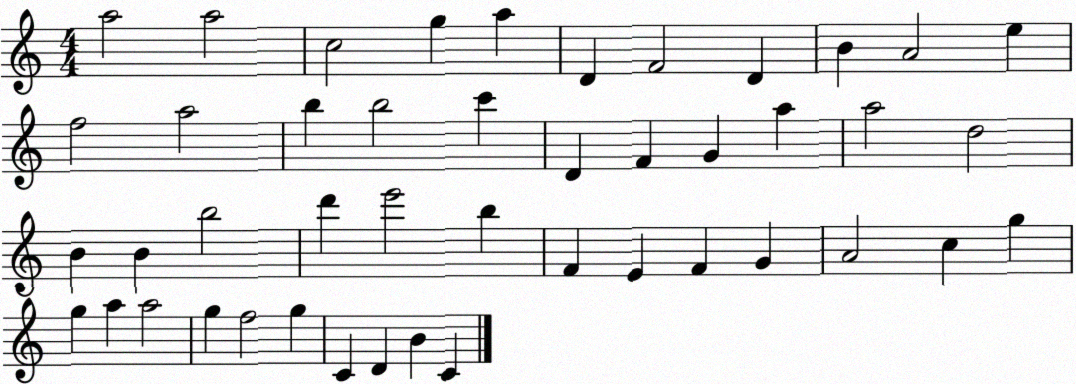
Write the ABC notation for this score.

X:1
T:
M:4/4
L:1/8
K:C
a4 a4 | c4 g2 a2 | D2 F4 D2 | B2 A4 e2 |
f4 a4 | b2 b4 c'2 | D2 F2 G2 a2 | a4 d4 |
B2 B2 b4 | d'2 e'4 b2 | F2 E2 F2 G2 | A4 c2 g2 |
g2 a2 a4 | g2 f4 g2 | C2 D2 B2 C2 |]